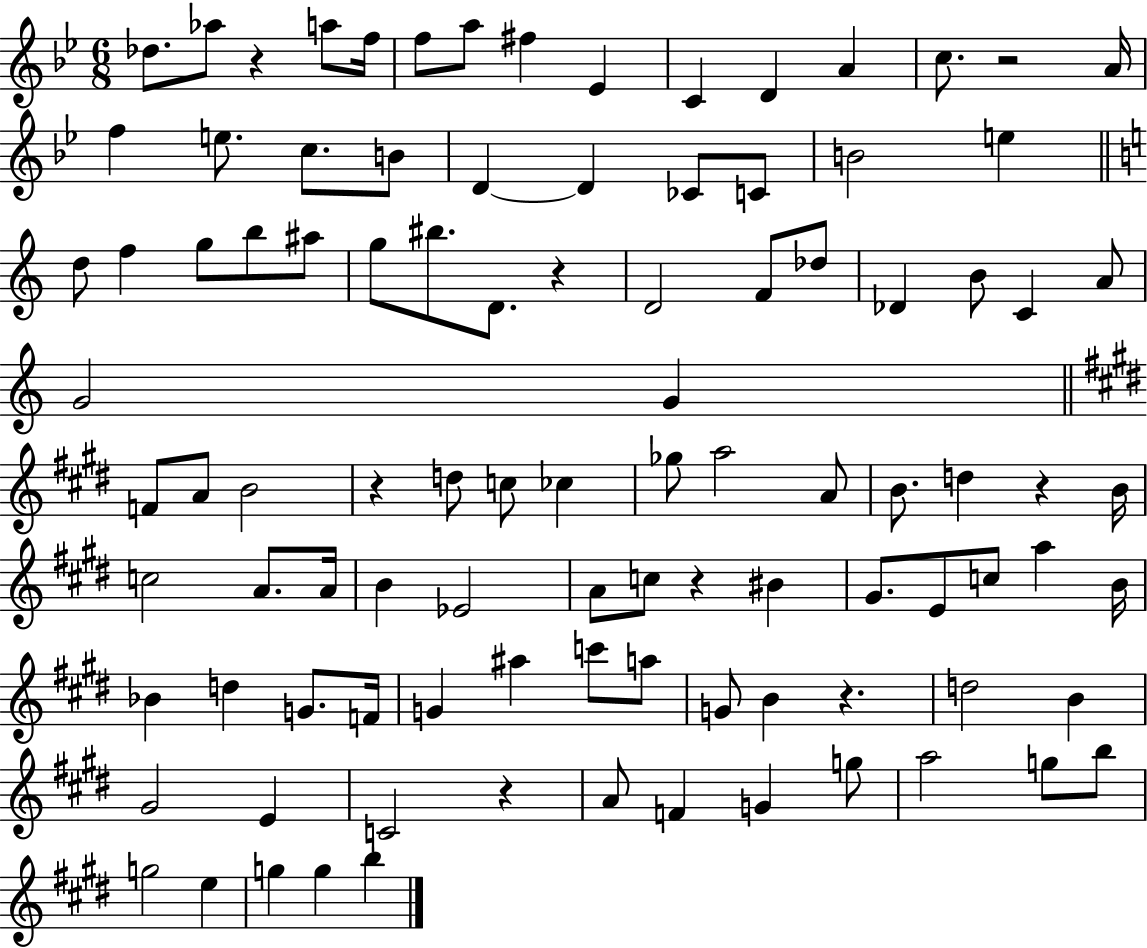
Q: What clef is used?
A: treble